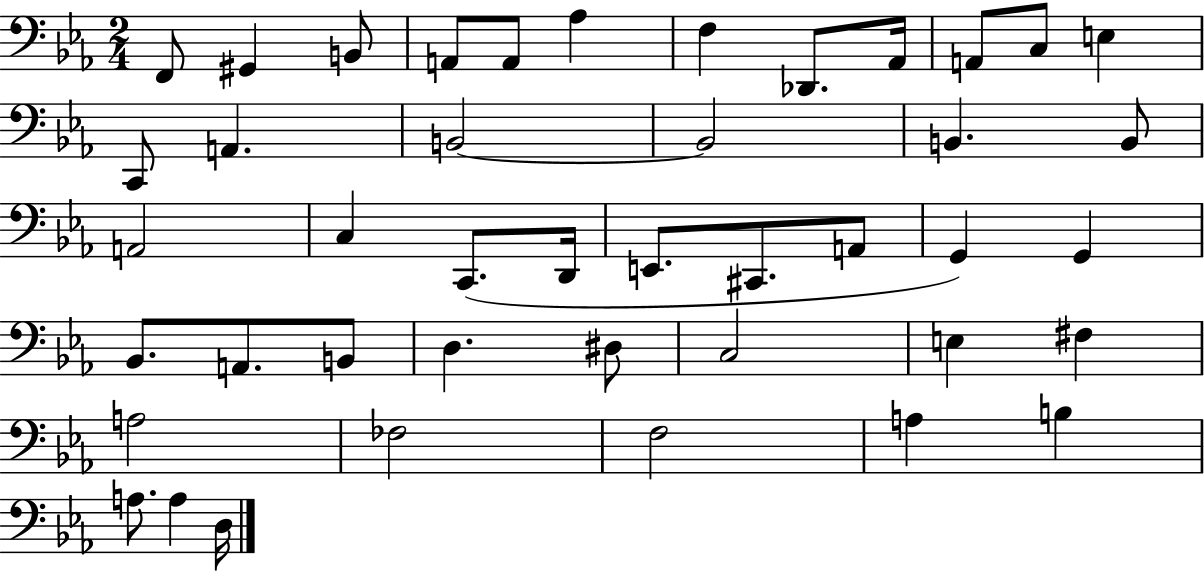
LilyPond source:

{
  \clef bass
  \numericTimeSignature
  \time 2/4
  \key ees \major
  f,8 gis,4 b,8 | a,8 a,8 aes4 | f4 des,8. aes,16 | a,8 c8 e4 | \break c,8 a,4. | b,2~ | b,2 | b,4. b,8 | \break a,2 | c4 c,8.( d,16 | e,8. cis,8. a,8 | g,4) g,4 | \break bes,8. a,8. b,8 | d4. dis8 | c2 | e4 fis4 | \break a2 | fes2 | f2 | a4 b4 | \break a8. a4 d16 | \bar "|."
}